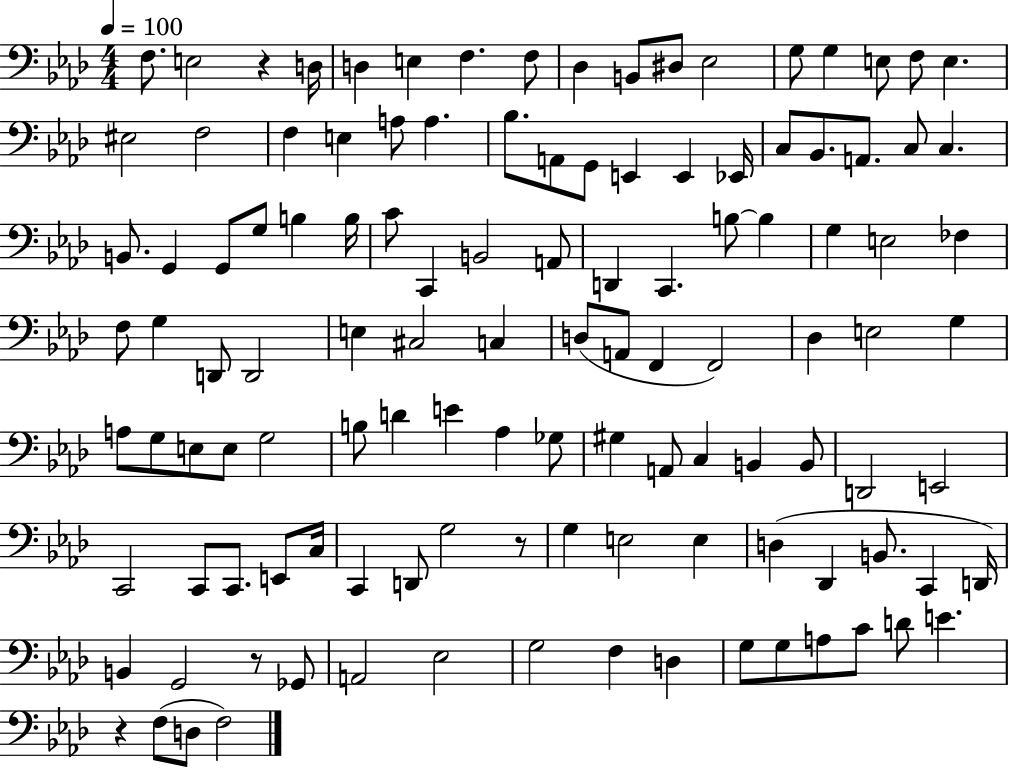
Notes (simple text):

F3/e. E3/h R/q D3/s D3/q E3/q F3/q. F3/e Db3/q B2/e D#3/e Eb3/h G3/e G3/q E3/e F3/e E3/q. E#3/h F3/h F3/q E3/q A3/e A3/q. Bb3/e. A2/e G2/e E2/q E2/q Eb2/s C3/e Bb2/e. A2/e. C3/e C3/q. B2/e. G2/q G2/e G3/e B3/q B3/s C4/e C2/q B2/h A2/e D2/q C2/q. B3/e B3/q G3/q E3/h Fb3/q F3/e G3/q D2/e D2/h E3/q C#3/h C3/q D3/e A2/e F2/q F2/h Db3/q E3/h G3/q A3/e G3/e E3/e E3/e G3/h B3/e D4/q E4/q Ab3/q Gb3/e G#3/q A2/e C3/q B2/q B2/e D2/h E2/h C2/h C2/e C2/e. E2/e C3/s C2/q D2/e G3/h R/e G3/q E3/h E3/q D3/q Db2/q B2/e. C2/q D2/s B2/q G2/h R/e Gb2/e A2/h Eb3/h G3/h F3/q D3/q G3/e G3/e A3/e C4/e D4/e E4/q. R/q F3/e D3/e F3/h